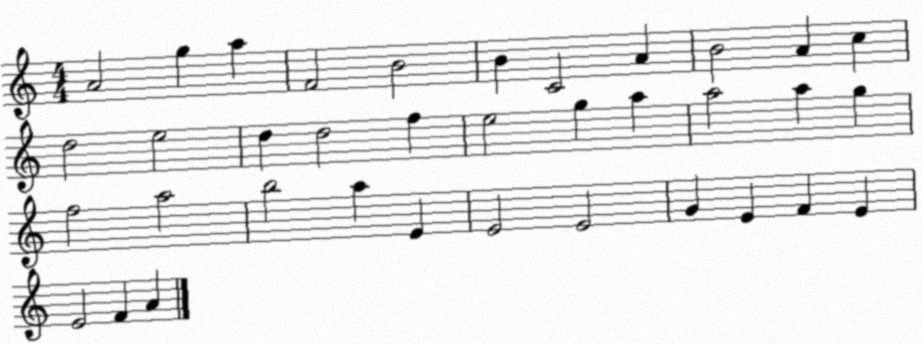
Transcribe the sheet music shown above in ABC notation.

X:1
T:
M:4/4
L:1/8
K:C
A4 g2 a2 | F4 B4 | B2 C4 A2 | B4 A2 c2 |
d4 e4 | d2 d4 f2 | e4 g2 a2 | a4 a2 g2 |
f4 a4 | b4 a2 E2 | E4 E4 | G2 E2 F2 E2 |
E4 F2 A2 |]